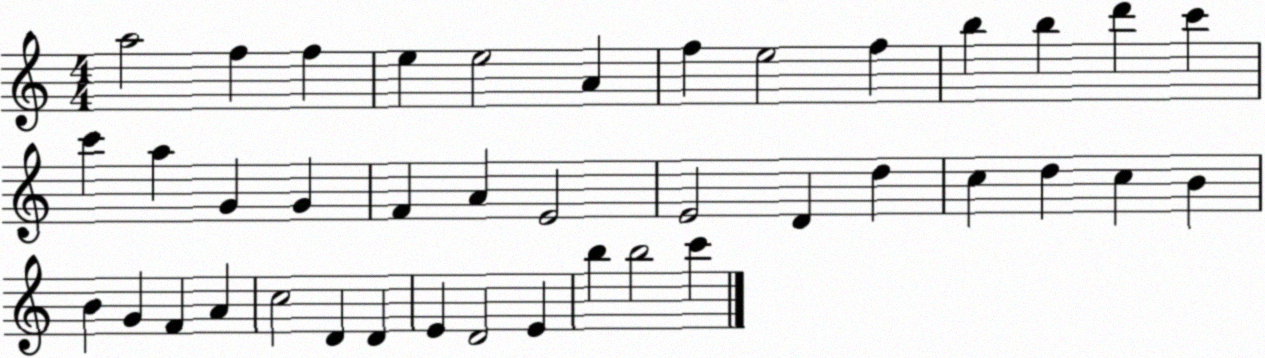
X:1
T:
M:4/4
L:1/8
K:C
a4 f2 f2 | e2 e4 A2 | f2 e4 f2 | b2 b2 d'2 c'2 |
c'2 a2 G2 G2 | F2 A2 E4 | E4 D2 d2 | c2 d2 c2 B2 |
B2 G2 F2 A2 | c4 D2 D2 | E2 D4 E2 | b2 b4 c'2 |]